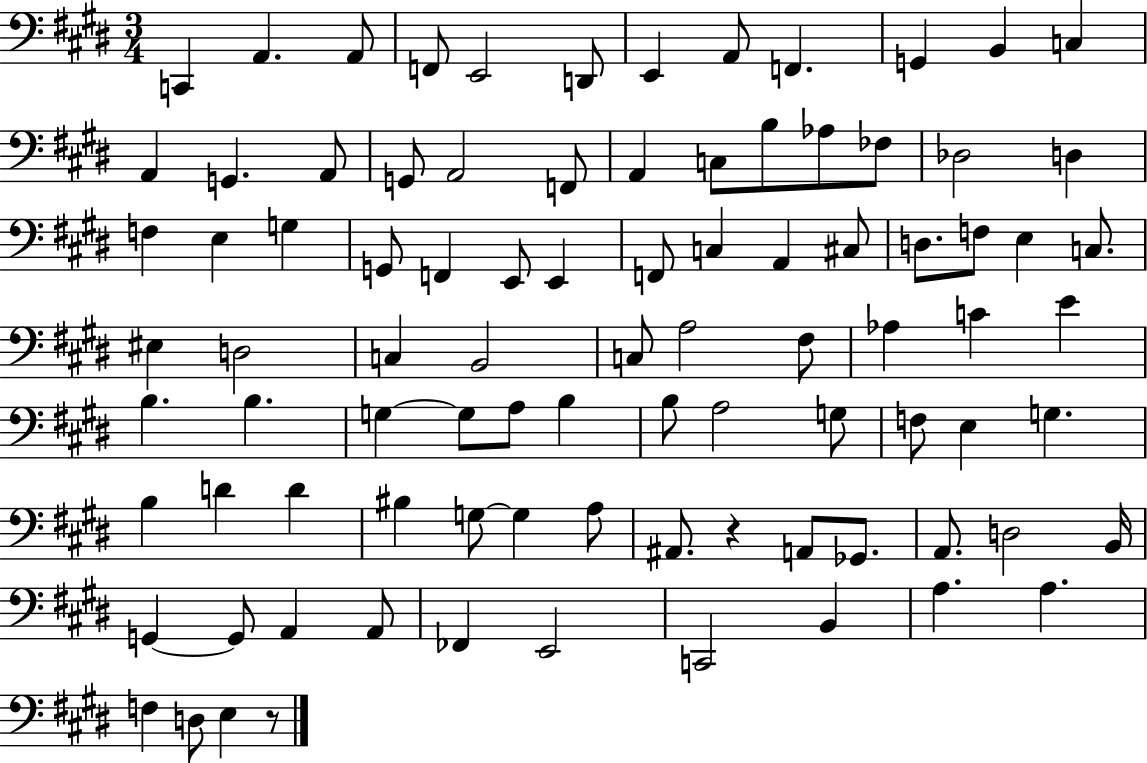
{
  \clef bass
  \numericTimeSignature
  \time 3/4
  \key e \major
  c,4 a,4. a,8 | f,8 e,2 d,8 | e,4 a,8 f,4. | g,4 b,4 c4 | \break a,4 g,4. a,8 | g,8 a,2 f,8 | a,4 c8 b8 aes8 fes8 | des2 d4 | \break f4 e4 g4 | g,8 f,4 e,8 e,4 | f,8 c4 a,4 cis8 | d8. f8 e4 c8. | \break eis4 d2 | c4 b,2 | c8 a2 fis8 | aes4 c'4 e'4 | \break b4. b4. | g4~ g8 a8 b4 | b8 a2 g8 | f8 e4 g4. | \break b4 d'4 d'4 | bis4 g8~ g4 a8 | ais,8. r4 a,8 ges,8. | a,8. d2 b,16 | \break g,4~ g,8 a,4 a,8 | fes,4 e,2 | c,2 b,4 | a4. a4. | \break f4 d8 e4 r8 | \bar "|."
}